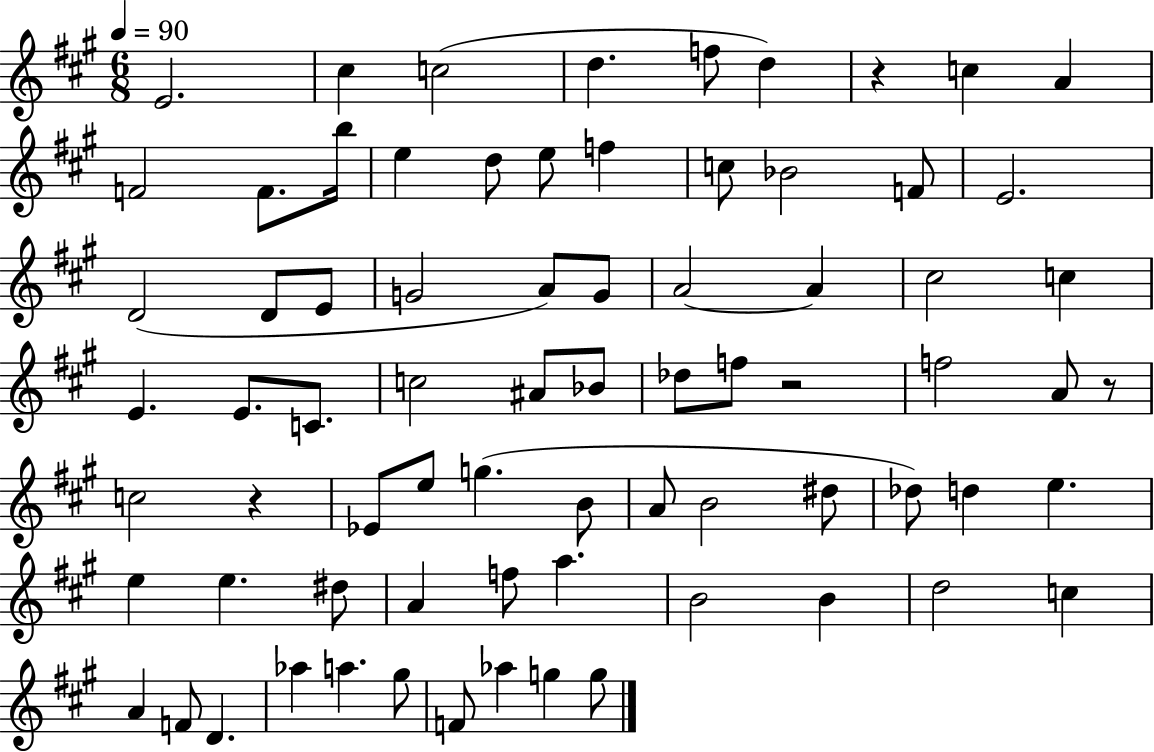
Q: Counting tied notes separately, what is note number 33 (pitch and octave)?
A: C5